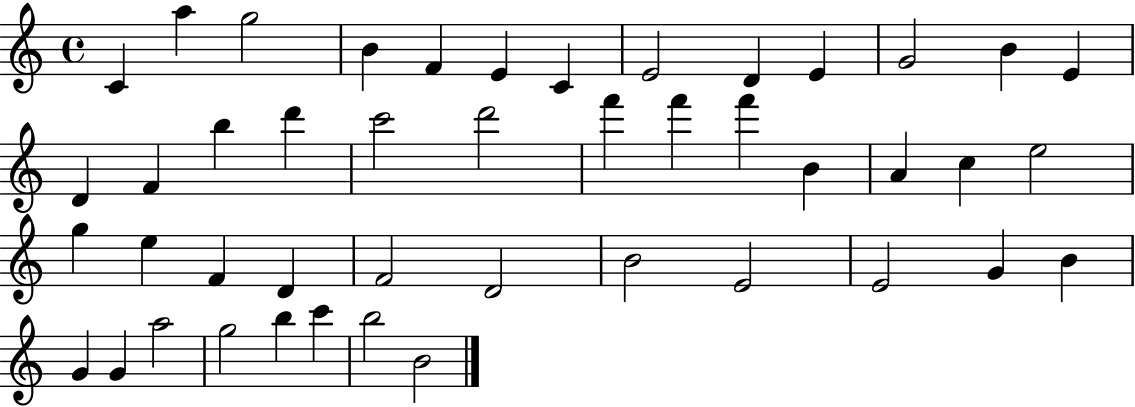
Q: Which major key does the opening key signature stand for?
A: C major